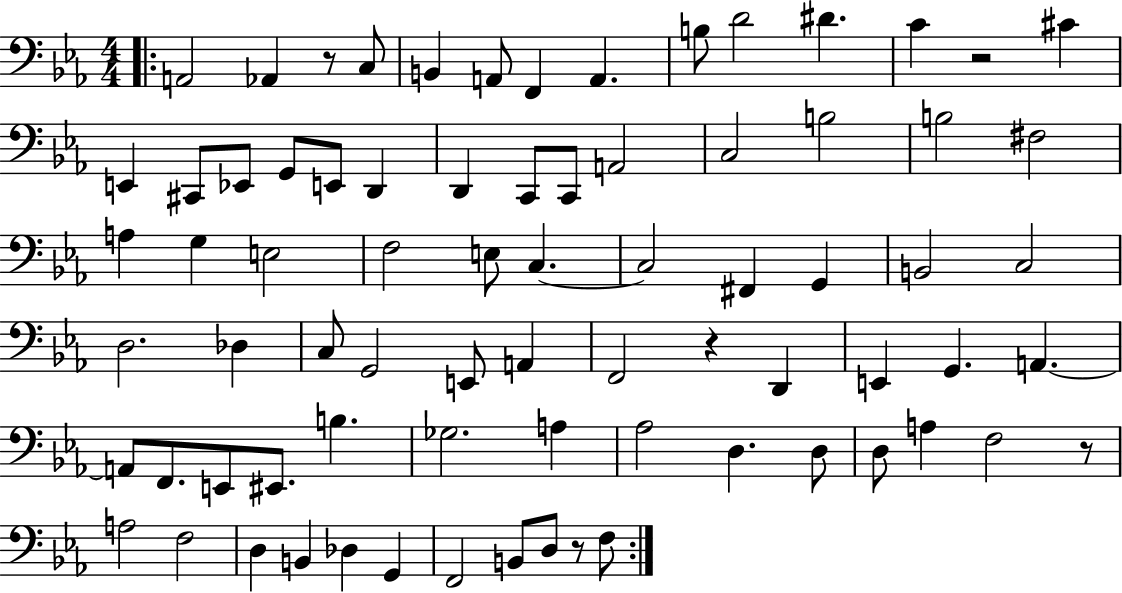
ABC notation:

X:1
T:
M:4/4
L:1/8
K:Eb clef=bass
|: =A,,4 _A,,2 z C, | =B,,2 =A,, F,,2 =A,,3 | =B, D4 ^D3 | C2 z4 ^C2 |
=E,,2 ^C,, _E,, G,, =E,, D,,2 | D,,2 C,, C,, =A,,4 | C,4 =B,4 | =B,4 ^F,4 |
=A,2 G,2 =E,4 | F,4 =E, C,3- | C,4 ^F,,2 G,,2 | =B,,4 C,4 |
D,6 _D,2 | C, G,,4 =E,, =A,,2 | F,,4 z2 D,,2 | =E,,2 G,,3 =A,,3- |
=A,, F,,3/2 =E,, ^E,,3/2 =B,3 | _G,6 =A,2 | A,4 D,3 D, | D, =A,2 F,4 z |
=A,4 F,4 | D,2 =B,,2 _D,2 G,,2 | F,,4 =B,, D, z F, :|